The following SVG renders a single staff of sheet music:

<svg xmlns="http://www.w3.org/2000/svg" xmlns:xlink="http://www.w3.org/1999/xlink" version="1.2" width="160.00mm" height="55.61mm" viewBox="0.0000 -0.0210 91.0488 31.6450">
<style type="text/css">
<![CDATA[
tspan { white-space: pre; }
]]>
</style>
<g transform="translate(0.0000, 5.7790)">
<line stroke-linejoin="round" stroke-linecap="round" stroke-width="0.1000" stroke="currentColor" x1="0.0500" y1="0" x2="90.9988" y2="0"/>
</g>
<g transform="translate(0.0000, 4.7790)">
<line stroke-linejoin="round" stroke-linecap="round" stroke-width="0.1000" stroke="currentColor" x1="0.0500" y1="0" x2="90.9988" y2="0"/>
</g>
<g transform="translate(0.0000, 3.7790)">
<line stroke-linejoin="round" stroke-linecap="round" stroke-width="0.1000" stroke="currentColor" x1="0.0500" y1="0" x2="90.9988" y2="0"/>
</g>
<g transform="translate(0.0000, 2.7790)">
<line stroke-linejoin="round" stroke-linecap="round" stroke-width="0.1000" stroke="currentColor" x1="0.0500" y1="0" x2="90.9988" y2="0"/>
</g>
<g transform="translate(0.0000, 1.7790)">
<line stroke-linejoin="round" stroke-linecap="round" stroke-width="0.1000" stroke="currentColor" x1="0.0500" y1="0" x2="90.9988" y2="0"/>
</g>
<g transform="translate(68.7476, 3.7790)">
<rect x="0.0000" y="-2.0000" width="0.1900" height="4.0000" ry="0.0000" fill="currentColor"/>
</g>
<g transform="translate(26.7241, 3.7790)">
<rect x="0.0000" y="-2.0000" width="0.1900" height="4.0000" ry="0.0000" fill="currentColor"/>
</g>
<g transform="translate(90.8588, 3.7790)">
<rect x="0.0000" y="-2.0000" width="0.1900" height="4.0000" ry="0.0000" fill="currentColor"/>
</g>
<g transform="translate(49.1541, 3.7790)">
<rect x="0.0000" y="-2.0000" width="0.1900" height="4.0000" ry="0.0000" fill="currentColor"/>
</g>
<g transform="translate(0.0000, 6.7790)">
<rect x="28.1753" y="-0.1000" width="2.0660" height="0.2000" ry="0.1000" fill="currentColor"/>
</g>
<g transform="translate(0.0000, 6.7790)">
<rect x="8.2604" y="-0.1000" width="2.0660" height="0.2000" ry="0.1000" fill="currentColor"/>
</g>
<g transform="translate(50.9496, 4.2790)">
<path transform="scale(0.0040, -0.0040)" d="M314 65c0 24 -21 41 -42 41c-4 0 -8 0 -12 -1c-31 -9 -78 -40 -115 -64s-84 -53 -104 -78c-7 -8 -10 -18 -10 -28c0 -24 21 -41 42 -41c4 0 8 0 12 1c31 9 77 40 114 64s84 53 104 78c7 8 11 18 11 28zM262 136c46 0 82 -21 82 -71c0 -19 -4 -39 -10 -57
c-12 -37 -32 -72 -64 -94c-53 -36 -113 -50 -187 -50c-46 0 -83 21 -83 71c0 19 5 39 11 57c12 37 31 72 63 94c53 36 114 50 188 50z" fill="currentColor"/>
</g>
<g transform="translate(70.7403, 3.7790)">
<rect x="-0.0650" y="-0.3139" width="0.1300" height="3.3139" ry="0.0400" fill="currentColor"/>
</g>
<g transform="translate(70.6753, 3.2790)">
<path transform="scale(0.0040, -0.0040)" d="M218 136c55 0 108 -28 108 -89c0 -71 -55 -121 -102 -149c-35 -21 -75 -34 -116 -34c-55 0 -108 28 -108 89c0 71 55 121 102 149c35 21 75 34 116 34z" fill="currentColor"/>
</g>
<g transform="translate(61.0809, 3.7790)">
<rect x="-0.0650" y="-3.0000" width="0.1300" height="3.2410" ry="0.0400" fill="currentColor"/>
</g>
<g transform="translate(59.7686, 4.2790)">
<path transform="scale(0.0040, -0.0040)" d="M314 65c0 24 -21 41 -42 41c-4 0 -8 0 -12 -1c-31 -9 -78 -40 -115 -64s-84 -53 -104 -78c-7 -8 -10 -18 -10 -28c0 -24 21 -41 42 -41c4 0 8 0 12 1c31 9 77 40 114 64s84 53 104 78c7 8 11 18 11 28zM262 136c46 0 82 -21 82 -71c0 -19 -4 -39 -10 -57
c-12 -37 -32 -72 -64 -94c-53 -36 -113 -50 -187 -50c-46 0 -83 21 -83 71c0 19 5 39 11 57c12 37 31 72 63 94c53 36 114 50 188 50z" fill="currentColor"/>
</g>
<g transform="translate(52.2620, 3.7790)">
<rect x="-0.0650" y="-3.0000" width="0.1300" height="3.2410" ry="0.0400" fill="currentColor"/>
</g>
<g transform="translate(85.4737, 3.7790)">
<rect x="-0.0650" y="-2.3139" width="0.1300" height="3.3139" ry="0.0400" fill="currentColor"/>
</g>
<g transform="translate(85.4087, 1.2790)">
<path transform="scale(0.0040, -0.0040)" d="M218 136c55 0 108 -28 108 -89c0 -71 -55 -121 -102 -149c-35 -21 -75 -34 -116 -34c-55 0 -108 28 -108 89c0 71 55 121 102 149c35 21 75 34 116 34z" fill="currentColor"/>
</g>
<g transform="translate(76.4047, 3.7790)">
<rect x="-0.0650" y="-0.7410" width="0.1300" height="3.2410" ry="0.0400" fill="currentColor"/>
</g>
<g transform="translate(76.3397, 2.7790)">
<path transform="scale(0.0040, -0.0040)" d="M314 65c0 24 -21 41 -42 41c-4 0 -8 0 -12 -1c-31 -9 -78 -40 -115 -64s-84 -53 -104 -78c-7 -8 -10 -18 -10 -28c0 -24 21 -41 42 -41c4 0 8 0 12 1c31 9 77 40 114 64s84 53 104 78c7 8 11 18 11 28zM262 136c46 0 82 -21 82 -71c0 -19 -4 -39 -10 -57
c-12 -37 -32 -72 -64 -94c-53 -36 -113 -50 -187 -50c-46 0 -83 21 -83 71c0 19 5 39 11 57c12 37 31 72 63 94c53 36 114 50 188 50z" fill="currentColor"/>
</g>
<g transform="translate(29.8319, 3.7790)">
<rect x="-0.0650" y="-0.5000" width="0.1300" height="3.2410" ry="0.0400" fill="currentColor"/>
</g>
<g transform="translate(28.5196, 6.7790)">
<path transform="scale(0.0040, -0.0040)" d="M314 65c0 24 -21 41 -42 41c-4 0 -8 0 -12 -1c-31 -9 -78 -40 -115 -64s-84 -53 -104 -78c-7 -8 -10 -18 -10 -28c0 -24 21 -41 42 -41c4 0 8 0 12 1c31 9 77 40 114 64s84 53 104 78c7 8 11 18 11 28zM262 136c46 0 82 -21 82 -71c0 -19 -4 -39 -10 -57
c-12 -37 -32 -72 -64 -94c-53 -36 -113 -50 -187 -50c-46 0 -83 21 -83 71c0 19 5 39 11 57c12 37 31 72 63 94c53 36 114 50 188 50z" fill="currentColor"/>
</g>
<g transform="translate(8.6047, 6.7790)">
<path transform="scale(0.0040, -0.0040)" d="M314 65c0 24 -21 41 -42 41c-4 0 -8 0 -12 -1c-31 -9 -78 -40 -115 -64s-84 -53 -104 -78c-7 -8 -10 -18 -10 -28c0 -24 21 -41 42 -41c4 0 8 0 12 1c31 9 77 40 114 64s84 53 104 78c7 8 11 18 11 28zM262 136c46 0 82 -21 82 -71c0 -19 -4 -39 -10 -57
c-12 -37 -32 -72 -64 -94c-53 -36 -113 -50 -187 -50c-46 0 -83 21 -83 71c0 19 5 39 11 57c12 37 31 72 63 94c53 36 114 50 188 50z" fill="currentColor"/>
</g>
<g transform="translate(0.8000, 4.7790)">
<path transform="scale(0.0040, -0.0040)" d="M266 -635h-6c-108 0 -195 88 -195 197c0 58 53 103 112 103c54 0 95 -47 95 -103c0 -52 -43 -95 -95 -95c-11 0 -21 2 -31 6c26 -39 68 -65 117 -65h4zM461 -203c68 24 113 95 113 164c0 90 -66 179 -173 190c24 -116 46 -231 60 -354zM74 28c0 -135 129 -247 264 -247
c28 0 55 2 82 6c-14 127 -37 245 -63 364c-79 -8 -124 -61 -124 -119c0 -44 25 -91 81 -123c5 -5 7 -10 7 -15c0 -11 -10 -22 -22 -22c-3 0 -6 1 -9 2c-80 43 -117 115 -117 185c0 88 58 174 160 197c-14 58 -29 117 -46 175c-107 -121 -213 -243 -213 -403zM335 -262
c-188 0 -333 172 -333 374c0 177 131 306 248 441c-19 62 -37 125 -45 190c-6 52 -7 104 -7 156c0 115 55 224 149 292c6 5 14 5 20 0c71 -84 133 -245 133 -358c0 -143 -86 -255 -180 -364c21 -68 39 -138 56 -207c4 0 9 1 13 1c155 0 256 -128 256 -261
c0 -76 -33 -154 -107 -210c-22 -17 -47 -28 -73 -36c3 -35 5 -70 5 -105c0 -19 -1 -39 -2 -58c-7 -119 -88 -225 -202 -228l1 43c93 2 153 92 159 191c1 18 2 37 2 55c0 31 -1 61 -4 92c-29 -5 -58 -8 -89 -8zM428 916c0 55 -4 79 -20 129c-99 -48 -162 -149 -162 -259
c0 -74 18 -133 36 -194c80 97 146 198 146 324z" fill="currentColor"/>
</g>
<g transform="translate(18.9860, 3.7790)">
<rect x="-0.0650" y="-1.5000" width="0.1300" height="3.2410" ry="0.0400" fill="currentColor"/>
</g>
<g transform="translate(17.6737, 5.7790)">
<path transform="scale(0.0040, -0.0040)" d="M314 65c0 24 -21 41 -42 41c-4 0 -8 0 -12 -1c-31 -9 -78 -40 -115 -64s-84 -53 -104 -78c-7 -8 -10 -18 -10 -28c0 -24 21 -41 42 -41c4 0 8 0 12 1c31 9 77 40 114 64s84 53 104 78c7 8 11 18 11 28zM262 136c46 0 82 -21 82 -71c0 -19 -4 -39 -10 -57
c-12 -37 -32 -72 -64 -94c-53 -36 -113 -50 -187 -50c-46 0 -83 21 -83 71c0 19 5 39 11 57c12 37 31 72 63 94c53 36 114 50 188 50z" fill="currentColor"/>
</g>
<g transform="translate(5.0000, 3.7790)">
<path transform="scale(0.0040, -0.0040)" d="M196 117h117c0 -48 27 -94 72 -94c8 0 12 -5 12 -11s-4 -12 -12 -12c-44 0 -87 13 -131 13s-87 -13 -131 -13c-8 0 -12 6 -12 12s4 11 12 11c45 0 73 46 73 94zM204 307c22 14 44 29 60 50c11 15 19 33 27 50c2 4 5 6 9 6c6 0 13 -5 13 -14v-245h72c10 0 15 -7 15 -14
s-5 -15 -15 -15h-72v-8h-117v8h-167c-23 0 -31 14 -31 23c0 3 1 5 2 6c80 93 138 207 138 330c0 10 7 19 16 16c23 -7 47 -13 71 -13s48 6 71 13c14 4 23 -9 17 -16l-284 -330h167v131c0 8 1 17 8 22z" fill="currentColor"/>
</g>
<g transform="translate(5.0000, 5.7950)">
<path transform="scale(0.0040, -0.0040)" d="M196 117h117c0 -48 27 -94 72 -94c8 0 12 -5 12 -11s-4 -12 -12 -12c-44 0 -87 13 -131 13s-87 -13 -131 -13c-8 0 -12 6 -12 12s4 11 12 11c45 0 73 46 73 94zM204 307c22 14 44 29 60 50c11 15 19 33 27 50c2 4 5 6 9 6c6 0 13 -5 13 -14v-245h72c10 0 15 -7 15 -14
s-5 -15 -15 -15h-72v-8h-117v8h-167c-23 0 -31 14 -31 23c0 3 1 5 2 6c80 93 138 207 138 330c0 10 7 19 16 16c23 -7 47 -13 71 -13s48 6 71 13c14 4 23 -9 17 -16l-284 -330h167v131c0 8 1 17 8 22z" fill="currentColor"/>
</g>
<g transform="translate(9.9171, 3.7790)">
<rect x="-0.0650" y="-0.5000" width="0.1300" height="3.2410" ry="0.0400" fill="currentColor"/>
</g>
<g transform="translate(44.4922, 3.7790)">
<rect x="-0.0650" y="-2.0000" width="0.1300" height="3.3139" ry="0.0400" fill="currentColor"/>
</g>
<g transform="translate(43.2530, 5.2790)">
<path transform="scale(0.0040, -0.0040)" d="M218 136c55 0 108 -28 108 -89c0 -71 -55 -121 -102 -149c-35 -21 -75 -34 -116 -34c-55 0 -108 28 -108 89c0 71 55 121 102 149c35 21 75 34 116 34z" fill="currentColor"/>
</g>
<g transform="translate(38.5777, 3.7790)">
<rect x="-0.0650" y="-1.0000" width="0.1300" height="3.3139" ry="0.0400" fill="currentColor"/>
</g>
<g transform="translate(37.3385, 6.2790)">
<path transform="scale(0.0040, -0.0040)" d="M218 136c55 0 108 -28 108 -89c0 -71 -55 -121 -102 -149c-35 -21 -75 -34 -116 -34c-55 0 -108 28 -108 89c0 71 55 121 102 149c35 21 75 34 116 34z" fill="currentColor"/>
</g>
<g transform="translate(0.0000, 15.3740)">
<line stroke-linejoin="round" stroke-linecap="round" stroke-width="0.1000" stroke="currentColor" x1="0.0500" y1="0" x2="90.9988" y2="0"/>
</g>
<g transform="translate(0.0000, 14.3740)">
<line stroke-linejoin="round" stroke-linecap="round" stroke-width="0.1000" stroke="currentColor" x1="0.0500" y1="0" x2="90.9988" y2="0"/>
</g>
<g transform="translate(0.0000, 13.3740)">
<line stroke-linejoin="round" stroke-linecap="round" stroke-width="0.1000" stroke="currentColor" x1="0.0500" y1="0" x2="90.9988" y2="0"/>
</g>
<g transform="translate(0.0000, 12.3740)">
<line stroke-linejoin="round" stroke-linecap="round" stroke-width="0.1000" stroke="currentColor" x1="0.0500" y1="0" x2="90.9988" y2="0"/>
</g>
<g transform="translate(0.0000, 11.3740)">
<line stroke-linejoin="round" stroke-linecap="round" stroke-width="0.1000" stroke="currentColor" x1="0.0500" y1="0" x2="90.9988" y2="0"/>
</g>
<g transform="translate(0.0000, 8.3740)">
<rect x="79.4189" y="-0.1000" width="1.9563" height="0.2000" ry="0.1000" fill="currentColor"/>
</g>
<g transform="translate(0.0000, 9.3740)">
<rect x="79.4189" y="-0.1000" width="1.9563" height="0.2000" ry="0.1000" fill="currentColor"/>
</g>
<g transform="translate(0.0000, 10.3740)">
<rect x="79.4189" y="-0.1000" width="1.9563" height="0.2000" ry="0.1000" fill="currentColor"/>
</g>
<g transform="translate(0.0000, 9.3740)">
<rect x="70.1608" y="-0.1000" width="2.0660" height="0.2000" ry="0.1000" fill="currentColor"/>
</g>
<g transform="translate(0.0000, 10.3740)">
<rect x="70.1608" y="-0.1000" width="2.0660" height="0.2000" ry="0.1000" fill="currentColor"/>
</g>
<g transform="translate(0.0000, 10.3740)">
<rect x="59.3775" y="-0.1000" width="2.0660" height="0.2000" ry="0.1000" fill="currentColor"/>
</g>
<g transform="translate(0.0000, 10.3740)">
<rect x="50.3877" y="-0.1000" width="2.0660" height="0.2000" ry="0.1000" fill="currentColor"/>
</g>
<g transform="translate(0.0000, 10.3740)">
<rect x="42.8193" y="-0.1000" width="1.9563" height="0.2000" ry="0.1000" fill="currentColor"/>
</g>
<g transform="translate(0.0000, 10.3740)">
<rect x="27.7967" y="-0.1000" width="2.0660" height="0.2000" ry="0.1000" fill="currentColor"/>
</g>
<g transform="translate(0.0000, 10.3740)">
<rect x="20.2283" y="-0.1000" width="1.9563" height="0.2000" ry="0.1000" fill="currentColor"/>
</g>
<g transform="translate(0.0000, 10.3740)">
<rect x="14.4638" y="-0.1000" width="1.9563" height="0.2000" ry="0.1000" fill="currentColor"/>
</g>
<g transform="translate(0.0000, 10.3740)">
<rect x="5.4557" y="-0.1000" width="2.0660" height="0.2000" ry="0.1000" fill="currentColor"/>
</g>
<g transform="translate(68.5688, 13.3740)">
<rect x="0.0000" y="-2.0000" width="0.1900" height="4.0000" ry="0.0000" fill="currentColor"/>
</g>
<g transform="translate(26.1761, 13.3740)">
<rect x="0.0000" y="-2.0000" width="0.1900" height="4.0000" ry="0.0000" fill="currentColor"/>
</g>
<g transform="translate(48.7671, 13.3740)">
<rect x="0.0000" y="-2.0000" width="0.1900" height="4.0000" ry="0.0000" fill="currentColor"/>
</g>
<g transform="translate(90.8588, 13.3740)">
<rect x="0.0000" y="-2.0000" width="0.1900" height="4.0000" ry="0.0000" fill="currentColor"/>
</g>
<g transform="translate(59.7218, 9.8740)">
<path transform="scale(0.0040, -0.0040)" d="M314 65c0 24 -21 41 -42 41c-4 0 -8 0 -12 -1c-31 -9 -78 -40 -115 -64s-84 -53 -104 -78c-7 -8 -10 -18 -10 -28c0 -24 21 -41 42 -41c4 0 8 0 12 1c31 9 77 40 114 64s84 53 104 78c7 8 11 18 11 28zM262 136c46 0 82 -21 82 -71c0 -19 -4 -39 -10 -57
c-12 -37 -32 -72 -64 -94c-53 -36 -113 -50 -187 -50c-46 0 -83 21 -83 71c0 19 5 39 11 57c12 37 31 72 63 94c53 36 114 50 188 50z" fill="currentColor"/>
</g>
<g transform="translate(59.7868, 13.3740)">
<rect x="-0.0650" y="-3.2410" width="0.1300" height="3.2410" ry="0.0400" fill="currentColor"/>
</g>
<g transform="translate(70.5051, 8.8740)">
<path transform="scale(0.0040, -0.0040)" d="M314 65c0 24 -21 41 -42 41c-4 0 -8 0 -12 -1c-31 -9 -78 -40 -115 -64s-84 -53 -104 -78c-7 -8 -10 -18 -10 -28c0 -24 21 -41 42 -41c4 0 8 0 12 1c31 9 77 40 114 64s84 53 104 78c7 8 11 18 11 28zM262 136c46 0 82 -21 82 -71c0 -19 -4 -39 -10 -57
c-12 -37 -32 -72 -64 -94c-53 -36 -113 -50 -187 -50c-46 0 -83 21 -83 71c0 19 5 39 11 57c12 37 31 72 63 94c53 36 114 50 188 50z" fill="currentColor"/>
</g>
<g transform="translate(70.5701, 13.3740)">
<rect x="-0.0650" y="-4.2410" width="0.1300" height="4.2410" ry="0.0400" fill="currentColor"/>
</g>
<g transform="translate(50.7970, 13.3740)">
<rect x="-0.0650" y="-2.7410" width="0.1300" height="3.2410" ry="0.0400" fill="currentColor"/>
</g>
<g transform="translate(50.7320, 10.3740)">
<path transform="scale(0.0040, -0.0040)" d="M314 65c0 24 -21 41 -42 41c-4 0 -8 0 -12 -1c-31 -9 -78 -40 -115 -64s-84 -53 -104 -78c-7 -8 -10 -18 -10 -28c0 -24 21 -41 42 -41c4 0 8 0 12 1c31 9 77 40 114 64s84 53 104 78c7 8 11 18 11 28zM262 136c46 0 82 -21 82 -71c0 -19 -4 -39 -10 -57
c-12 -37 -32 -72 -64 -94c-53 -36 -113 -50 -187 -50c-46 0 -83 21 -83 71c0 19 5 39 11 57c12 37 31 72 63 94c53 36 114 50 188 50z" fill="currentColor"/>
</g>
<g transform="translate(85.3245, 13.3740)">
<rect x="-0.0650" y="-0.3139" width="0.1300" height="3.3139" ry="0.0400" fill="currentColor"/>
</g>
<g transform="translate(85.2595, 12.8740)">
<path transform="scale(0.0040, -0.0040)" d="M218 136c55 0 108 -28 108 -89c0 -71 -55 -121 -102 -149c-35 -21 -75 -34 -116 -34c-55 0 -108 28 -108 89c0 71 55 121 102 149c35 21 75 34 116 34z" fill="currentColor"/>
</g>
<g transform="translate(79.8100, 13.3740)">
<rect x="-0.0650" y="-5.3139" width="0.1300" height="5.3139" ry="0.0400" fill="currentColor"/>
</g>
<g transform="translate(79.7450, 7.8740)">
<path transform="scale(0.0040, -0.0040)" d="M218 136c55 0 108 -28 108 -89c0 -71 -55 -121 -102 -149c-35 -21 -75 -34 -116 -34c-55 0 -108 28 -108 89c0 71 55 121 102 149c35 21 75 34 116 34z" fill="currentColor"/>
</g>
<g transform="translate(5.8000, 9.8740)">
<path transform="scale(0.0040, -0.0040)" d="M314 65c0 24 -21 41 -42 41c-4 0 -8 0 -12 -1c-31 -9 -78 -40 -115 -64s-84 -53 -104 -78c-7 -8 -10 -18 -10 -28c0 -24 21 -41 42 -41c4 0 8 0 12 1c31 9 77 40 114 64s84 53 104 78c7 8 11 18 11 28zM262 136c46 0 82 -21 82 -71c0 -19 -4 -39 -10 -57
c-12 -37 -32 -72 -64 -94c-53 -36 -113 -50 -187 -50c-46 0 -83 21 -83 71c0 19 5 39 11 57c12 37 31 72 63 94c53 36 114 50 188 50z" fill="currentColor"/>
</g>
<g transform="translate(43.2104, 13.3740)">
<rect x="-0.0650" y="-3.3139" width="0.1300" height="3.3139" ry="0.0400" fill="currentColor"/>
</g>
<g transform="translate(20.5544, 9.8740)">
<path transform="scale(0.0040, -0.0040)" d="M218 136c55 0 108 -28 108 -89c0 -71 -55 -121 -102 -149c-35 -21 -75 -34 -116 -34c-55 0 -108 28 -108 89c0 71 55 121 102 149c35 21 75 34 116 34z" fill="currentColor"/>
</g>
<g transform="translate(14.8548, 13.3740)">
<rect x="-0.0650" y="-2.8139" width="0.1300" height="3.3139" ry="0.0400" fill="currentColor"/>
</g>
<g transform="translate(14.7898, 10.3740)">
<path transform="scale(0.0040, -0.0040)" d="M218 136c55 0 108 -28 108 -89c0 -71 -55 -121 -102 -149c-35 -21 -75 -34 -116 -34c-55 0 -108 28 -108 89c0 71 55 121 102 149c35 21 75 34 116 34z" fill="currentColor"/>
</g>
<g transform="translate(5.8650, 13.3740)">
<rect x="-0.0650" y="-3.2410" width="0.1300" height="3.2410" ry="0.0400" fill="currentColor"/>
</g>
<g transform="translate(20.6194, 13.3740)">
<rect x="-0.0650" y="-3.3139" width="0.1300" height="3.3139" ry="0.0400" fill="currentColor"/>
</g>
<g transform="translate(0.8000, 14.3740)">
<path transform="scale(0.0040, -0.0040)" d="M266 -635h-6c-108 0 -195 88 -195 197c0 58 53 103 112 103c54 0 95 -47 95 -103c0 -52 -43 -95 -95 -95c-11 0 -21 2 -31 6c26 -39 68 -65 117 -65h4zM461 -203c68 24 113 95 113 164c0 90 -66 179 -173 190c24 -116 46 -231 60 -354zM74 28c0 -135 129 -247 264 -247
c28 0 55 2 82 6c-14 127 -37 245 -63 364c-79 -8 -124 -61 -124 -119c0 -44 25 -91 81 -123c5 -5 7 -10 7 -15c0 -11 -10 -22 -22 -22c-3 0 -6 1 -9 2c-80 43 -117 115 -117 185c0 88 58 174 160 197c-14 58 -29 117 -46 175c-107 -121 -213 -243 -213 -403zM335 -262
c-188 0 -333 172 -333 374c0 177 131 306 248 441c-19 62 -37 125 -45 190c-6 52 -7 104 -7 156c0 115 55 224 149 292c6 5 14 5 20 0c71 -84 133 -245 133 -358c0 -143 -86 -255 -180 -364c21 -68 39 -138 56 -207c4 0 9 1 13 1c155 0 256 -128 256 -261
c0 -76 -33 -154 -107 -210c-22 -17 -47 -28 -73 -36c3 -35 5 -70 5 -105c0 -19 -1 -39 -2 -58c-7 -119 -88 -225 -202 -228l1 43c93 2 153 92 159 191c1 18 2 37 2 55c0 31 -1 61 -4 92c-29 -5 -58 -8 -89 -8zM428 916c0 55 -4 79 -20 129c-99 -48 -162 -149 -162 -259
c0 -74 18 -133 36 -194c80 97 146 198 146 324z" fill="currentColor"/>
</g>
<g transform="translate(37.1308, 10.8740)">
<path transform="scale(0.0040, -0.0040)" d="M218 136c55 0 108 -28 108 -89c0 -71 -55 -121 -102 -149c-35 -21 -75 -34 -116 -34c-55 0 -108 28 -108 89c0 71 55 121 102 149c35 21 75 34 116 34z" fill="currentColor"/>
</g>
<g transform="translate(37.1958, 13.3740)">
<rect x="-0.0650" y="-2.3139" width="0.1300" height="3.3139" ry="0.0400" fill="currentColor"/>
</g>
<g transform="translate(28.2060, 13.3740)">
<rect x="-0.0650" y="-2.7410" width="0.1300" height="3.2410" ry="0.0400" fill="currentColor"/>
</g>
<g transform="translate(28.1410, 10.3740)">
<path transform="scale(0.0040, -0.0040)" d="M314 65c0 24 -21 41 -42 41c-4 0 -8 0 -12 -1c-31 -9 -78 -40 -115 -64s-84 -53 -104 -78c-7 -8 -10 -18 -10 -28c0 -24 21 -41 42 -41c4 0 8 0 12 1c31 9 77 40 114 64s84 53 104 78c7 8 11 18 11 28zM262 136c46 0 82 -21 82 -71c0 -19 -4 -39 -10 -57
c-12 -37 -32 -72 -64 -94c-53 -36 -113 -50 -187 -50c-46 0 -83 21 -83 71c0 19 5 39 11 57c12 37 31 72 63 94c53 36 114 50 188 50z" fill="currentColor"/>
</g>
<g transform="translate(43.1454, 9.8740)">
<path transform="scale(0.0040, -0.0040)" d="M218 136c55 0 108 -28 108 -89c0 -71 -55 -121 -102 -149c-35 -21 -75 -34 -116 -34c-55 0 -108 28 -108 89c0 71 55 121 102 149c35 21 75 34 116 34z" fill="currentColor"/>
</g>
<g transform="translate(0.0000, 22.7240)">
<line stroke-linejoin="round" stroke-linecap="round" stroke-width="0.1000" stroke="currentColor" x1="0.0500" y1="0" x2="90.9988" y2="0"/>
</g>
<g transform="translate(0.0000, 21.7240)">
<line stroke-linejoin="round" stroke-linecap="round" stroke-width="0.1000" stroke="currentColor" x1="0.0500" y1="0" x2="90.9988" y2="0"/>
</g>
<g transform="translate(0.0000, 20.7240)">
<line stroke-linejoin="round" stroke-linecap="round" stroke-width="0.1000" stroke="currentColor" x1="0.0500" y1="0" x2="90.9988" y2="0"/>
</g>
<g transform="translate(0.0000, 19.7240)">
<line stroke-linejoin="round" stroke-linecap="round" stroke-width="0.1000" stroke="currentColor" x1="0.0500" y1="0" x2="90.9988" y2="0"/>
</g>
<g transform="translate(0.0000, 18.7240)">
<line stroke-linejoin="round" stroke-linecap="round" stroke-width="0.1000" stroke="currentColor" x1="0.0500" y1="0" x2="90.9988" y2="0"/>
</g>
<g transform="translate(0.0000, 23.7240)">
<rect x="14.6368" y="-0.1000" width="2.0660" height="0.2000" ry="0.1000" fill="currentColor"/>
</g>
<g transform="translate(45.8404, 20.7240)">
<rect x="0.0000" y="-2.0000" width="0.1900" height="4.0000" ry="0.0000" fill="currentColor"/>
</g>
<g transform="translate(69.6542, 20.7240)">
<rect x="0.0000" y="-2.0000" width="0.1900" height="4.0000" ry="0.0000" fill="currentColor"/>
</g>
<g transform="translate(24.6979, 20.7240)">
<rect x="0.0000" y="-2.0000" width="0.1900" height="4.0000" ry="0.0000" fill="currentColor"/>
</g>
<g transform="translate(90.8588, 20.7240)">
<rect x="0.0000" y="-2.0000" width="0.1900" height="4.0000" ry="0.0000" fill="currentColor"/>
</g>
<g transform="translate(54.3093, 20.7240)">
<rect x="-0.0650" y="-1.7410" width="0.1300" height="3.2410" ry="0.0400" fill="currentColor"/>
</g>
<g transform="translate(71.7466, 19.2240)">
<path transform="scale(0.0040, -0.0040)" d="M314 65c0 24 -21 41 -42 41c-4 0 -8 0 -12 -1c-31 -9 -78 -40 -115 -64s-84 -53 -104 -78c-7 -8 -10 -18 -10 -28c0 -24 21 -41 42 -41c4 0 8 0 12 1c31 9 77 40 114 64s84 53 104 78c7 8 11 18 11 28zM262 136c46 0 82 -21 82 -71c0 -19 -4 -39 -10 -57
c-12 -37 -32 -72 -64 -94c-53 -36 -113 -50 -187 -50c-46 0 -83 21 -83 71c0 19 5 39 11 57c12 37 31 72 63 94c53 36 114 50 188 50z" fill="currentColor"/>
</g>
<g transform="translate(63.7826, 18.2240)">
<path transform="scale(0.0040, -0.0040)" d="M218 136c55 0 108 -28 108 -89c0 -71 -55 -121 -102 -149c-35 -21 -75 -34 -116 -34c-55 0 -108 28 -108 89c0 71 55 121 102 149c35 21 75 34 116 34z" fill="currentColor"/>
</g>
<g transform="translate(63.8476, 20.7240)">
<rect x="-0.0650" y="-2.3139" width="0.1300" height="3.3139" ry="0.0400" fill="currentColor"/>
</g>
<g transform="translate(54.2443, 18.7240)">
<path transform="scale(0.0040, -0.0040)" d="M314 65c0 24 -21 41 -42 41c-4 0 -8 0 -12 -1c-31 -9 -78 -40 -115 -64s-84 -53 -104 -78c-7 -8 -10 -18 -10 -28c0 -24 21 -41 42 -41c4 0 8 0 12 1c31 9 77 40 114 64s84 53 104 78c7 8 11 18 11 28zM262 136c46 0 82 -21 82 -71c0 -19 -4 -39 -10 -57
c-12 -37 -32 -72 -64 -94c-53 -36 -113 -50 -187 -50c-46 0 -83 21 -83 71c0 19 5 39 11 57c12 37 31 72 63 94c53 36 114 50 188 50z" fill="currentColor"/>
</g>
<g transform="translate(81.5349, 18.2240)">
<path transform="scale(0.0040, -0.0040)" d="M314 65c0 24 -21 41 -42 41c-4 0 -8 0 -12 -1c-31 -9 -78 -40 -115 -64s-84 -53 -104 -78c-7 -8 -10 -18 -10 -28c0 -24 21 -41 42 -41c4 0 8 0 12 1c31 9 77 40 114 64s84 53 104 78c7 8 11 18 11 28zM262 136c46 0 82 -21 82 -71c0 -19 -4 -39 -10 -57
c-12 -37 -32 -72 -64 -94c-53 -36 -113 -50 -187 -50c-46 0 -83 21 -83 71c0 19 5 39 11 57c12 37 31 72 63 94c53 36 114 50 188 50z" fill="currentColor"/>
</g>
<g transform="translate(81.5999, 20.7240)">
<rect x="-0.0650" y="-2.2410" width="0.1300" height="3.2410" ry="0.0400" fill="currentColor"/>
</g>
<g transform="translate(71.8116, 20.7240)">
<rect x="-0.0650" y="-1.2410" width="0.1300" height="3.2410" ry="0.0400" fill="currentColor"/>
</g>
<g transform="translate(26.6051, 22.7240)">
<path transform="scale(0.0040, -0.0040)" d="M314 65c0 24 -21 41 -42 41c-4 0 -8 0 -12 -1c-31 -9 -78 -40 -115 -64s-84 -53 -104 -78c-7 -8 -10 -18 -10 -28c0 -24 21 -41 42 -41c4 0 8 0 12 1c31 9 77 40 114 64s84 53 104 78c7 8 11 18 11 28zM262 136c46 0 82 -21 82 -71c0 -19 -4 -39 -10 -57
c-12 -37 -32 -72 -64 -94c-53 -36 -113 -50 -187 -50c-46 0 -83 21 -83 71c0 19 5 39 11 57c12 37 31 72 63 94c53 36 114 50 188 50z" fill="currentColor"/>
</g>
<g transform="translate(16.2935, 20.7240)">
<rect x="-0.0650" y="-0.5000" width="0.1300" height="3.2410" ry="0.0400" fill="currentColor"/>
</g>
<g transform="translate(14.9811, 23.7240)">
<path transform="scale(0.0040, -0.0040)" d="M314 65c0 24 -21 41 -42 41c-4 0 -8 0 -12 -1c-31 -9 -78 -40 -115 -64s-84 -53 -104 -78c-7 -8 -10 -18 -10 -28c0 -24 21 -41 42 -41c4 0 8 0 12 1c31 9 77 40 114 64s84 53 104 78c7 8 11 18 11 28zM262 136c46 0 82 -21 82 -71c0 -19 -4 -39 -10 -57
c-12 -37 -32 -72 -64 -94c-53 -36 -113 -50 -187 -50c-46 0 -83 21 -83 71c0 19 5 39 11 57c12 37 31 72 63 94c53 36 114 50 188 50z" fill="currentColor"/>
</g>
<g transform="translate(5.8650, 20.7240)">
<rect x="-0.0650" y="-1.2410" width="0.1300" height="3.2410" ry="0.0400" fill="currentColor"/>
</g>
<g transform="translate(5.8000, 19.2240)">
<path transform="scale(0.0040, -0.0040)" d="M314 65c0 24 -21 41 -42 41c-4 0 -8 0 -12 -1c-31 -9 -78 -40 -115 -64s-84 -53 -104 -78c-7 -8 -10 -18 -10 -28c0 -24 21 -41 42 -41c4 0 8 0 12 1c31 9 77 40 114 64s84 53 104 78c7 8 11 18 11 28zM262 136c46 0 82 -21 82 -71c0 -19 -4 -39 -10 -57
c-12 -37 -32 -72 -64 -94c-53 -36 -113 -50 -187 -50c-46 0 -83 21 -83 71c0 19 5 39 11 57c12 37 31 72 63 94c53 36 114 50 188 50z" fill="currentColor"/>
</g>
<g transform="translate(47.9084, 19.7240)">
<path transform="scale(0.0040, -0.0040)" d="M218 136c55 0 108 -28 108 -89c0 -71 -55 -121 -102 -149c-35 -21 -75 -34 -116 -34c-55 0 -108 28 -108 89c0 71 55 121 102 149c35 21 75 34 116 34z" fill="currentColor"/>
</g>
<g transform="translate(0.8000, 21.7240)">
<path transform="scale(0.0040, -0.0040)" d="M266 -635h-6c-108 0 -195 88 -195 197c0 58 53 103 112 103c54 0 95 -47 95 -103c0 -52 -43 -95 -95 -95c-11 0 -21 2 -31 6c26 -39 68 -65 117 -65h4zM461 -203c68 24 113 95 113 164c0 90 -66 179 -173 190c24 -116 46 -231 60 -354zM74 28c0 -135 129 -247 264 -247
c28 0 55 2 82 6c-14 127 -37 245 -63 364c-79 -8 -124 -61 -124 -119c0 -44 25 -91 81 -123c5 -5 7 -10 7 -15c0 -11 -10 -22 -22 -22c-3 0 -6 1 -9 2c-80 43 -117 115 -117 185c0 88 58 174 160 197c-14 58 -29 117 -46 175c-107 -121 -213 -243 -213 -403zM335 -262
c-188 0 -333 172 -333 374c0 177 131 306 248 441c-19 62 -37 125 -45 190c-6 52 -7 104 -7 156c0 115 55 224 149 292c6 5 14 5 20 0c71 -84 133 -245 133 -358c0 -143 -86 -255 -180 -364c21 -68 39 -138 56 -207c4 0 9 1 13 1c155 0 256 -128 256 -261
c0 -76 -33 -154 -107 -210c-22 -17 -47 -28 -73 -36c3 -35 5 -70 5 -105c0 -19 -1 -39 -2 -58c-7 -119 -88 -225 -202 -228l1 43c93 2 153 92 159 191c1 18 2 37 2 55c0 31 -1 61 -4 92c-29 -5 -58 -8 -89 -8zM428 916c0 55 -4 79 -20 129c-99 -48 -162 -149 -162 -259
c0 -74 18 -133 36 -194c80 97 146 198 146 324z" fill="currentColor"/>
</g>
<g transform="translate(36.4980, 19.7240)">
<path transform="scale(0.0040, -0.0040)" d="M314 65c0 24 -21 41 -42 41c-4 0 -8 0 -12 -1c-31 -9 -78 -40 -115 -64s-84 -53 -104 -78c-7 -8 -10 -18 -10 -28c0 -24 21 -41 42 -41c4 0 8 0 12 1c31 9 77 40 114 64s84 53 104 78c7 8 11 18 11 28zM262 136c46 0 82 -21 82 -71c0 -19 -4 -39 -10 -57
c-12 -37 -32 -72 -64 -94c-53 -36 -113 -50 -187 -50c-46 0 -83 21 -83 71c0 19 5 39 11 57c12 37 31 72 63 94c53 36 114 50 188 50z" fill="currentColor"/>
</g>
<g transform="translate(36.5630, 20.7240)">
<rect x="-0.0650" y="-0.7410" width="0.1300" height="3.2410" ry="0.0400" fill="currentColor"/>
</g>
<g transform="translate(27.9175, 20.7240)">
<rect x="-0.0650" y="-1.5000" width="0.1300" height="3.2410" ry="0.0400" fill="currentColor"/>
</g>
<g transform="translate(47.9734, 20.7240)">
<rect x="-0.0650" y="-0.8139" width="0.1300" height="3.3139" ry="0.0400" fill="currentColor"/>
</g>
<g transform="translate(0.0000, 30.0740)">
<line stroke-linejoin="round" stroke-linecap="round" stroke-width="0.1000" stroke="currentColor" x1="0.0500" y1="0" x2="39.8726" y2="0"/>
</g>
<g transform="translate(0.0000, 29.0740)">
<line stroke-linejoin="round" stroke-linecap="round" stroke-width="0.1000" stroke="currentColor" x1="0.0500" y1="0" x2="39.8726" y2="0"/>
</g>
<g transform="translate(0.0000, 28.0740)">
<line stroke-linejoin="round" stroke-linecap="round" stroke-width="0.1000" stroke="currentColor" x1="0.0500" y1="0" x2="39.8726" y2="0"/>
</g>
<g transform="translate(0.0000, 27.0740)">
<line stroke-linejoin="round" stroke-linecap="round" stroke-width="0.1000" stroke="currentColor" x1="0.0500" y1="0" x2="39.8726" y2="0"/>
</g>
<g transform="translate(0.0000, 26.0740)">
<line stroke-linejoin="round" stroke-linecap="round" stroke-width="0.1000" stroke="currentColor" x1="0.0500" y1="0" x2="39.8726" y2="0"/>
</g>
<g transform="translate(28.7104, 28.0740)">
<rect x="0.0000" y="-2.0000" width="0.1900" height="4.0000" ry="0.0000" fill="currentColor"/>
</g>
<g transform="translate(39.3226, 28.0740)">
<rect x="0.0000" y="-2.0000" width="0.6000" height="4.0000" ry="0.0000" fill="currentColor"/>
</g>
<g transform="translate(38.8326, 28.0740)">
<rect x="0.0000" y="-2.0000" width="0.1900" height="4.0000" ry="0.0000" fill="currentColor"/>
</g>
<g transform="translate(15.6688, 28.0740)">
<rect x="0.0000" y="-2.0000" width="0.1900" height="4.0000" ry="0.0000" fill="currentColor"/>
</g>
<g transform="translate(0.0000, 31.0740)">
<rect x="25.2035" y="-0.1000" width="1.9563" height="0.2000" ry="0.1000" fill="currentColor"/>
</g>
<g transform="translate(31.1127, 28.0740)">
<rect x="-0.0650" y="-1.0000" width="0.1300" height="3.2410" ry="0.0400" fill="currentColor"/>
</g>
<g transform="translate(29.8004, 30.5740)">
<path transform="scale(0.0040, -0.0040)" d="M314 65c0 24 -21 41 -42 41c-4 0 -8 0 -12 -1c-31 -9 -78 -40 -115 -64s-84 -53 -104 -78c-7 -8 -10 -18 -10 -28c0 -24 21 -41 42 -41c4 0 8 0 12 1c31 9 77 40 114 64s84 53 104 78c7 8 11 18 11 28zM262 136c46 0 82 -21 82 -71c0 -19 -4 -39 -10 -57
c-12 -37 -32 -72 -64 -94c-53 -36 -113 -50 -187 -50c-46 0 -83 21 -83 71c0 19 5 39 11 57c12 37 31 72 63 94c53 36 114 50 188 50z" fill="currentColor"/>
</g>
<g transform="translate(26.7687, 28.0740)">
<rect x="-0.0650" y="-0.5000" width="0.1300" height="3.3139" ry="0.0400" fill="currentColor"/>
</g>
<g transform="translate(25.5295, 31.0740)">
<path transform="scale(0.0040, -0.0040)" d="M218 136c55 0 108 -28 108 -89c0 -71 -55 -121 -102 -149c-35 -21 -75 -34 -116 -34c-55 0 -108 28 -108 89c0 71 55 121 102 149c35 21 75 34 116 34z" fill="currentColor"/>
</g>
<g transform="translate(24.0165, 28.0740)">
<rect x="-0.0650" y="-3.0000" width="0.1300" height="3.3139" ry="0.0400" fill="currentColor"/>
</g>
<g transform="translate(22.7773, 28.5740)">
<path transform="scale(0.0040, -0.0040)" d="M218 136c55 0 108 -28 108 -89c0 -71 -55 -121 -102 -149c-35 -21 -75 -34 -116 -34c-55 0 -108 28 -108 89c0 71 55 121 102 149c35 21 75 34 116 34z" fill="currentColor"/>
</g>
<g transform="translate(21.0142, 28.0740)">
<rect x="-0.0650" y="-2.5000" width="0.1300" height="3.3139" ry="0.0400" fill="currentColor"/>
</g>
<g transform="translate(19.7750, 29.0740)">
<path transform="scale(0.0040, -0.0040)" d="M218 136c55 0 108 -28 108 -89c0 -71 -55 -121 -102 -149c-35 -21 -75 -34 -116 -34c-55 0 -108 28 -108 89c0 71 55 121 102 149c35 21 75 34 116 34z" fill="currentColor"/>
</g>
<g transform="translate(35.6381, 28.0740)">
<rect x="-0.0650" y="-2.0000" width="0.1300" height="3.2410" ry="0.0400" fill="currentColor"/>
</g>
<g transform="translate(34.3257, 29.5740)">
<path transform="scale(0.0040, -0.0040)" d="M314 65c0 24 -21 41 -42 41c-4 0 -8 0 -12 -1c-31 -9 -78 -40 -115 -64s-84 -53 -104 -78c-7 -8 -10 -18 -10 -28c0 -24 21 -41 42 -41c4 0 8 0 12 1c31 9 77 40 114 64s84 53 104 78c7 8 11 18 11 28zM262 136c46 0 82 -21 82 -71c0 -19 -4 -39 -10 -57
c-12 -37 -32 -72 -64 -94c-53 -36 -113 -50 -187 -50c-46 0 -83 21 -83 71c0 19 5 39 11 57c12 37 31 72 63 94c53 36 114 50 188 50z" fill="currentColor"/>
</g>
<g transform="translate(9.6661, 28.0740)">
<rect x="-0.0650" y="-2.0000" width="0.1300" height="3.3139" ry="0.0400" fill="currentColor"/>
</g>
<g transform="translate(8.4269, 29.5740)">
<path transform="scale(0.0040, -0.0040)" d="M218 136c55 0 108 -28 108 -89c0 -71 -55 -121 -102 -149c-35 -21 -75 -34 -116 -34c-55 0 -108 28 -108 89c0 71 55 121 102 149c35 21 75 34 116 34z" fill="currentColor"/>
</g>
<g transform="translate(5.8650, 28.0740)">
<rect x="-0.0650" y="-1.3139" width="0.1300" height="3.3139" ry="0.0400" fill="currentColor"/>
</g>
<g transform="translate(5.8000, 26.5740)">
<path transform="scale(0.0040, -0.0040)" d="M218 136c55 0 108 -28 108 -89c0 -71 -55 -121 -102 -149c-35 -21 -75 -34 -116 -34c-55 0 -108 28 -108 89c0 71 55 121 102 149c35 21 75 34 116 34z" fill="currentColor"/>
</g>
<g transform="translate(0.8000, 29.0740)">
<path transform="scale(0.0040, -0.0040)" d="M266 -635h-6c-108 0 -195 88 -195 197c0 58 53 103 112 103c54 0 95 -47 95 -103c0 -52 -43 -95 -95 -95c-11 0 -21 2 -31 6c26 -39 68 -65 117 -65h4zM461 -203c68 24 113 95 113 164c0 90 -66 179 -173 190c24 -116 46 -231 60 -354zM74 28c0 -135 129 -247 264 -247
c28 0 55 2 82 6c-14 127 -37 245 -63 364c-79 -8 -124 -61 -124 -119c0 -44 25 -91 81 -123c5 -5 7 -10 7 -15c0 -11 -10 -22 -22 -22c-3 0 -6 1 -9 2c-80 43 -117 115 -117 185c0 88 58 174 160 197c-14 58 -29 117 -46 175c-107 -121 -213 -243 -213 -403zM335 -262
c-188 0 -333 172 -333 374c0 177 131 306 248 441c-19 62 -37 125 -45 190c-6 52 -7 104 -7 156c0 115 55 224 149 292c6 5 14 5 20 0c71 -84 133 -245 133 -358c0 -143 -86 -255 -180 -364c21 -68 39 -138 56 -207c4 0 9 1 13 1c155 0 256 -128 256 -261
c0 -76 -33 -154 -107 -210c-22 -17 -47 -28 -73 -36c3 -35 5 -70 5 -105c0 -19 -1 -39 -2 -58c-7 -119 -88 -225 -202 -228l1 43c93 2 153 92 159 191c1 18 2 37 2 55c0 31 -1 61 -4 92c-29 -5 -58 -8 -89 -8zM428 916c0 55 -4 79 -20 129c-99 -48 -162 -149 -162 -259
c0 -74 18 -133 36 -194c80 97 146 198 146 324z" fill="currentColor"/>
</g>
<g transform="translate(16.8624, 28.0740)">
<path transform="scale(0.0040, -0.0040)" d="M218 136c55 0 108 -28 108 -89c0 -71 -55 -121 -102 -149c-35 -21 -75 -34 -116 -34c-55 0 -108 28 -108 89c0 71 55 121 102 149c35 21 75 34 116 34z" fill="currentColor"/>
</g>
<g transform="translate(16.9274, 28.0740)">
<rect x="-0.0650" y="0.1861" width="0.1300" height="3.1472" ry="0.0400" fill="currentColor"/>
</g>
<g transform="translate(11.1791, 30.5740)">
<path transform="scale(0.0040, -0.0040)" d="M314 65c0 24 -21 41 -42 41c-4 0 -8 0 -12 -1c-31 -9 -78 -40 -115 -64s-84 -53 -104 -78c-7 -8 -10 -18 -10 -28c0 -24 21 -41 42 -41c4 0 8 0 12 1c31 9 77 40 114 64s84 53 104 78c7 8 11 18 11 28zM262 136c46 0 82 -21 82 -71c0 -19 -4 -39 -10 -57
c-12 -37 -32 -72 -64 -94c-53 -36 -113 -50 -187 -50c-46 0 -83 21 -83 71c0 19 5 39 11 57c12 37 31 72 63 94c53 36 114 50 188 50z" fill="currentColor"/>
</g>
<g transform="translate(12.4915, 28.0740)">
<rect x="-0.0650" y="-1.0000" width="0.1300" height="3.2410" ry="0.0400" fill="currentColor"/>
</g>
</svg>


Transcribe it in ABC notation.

X:1
T:
M:4/4
L:1/8
K:C
C4 E4 | C4 D2 F2 | A4 A4 | c2 d4 g2 |
b4 a2 b2 | a4 g2 b2 | a4 b4 | d'4 f'2 c2 |
e4 C4 | E4 d4 | d2 f4 g2 | e4 g4 |
e2 F2 D4 | B2 G2 A2 C2 | D4 F4 |]